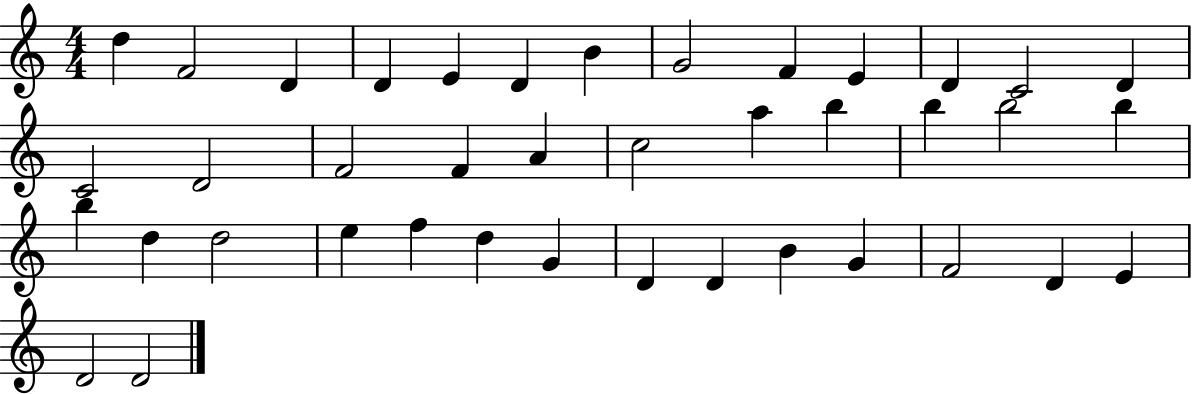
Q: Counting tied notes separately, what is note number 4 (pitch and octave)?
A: D4